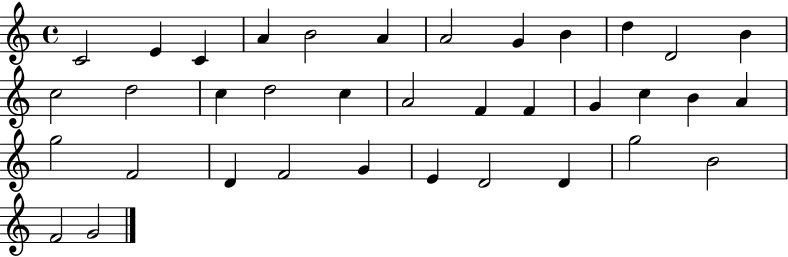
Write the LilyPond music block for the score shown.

{
  \clef treble
  \time 4/4
  \defaultTimeSignature
  \key c \major
  c'2 e'4 c'4 | a'4 b'2 a'4 | a'2 g'4 b'4 | d''4 d'2 b'4 | \break c''2 d''2 | c''4 d''2 c''4 | a'2 f'4 f'4 | g'4 c''4 b'4 a'4 | \break g''2 f'2 | d'4 f'2 g'4 | e'4 d'2 d'4 | g''2 b'2 | \break f'2 g'2 | \bar "|."
}